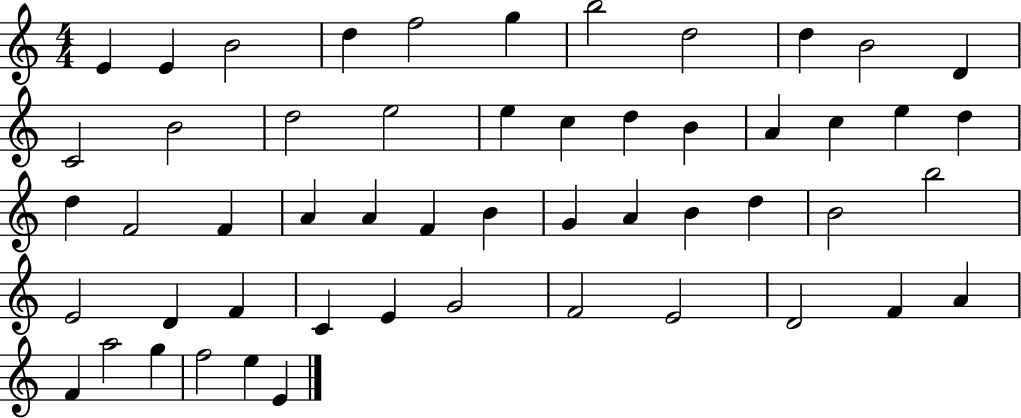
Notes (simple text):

E4/q E4/q B4/h D5/q F5/h G5/q B5/h D5/h D5/q B4/h D4/q C4/h B4/h D5/h E5/h E5/q C5/q D5/q B4/q A4/q C5/q E5/q D5/q D5/q F4/h F4/q A4/q A4/q F4/q B4/q G4/q A4/q B4/q D5/q B4/h B5/h E4/h D4/q F4/q C4/q E4/q G4/h F4/h E4/h D4/h F4/q A4/q F4/q A5/h G5/q F5/h E5/q E4/q